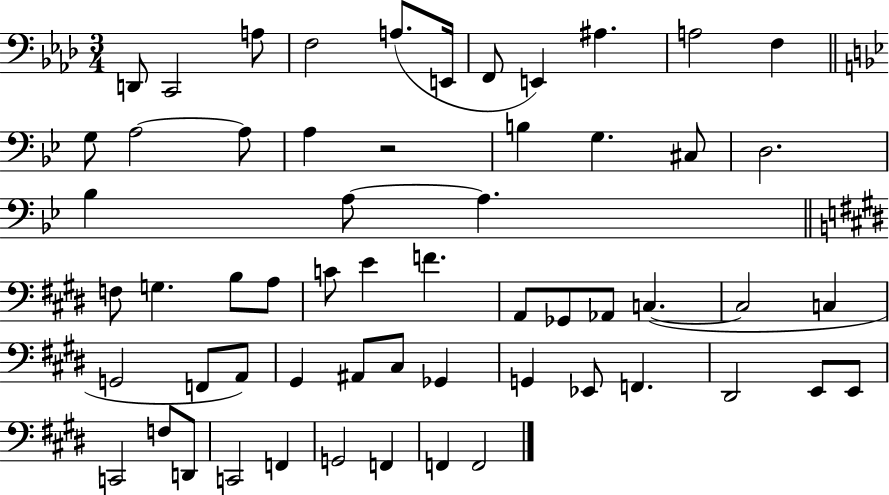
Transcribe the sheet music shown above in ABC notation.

X:1
T:
M:3/4
L:1/8
K:Ab clef=bass
=D,, C,,4 =A, | F,4 (=A,3/2 =E,,/2 | F,, =E,,2) ^A,3 | =A,4 F,2 ||
K:Bb clef=bass
G, A,4- A, | A,2 z4 | =B,2 G,3 ^C, | D,6 |
B,2 A,- A,3 ||
K:E clef=bass
=F, =G,3 B, A, | =C E2 =F3 | A,, _G,, _A,, (=C,3- | =C,4 =C,2 |
=G,,4 =F,, A,,) | G,,2 ^A,, C, _G,,2 | =G,,2 _E,, =F,,3 | D,,4 E,, E,, |
=C,,4 =F, =D,, | =C,,4 =F,,2 | =G,,4 =F,,2 | =F,,2 =F,,4 |]